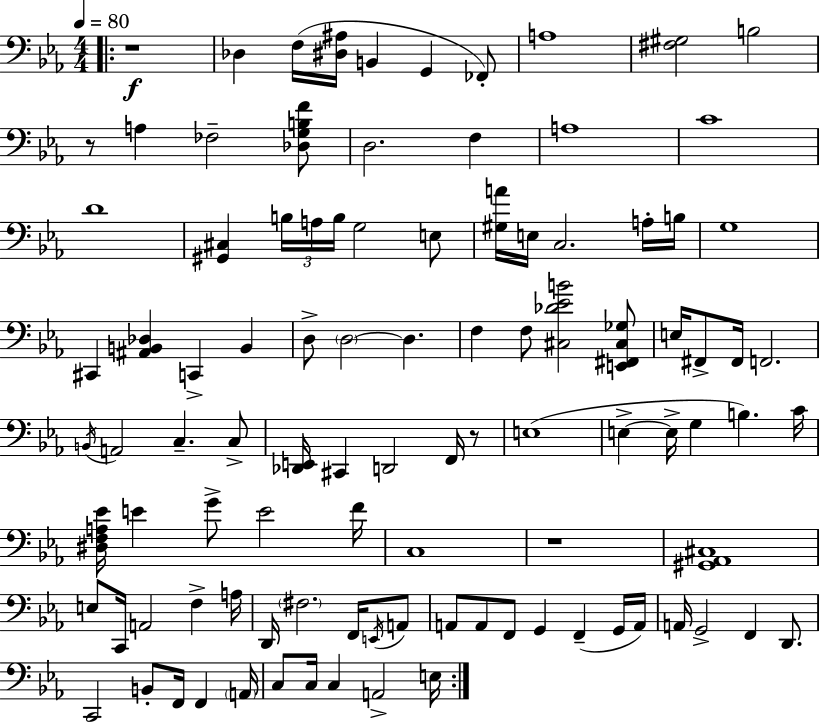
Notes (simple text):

R/w Db3/q F3/s [D#3,A#3]/s B2/q G2/q Fb2/e A3/w [F#3,G#3]/h B3/h R/e A3/q Fb3/h [Db3,G3,B3,F4]/e D3/h. F3/q A3/w C4/w D4/w [G#2,C#3]/q 3(B3/s A3/s B3/s) G3/h E3/e [G#3,A4]/s E3/s C3/h. A3/s B3/s G3/w C#2/q [A#2,B2,Db3]/q C2/q B2/q D3/e D3/h D3/q. F3/q F3/e [C#3,Db4,Eb4,B4]/h [E2,F#2,C#3,Gb3]/e E3/s F#2/e F#2/s F2/h. {B2/s} A2/h C3/q. C3/e [Db2,E2]/s C#2/q D2/h F2/s R/e E3/w E3/q E3/s G3/q B3/q. C4/s [D#3,F3,A3,Eb4]/s E4/q G4/e E4/h F4/s C3/w R/w [G#2,Ab2,C#3]/w E3/e C2/s A2/h F3/q A3/s D2/s F#3/h. F2/s {E2/s} A2/e A2/e A2/e F2/e G2/q F2/q G2/s A2/s A2/s G2/h F2/q D2/e. C2/h B2/e F2/s F2/q A2/s C3/e C3/s C3/q A2/h E3/s